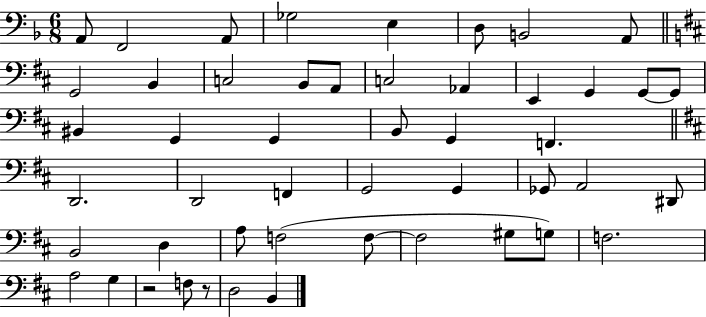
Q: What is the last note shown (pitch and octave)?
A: B2